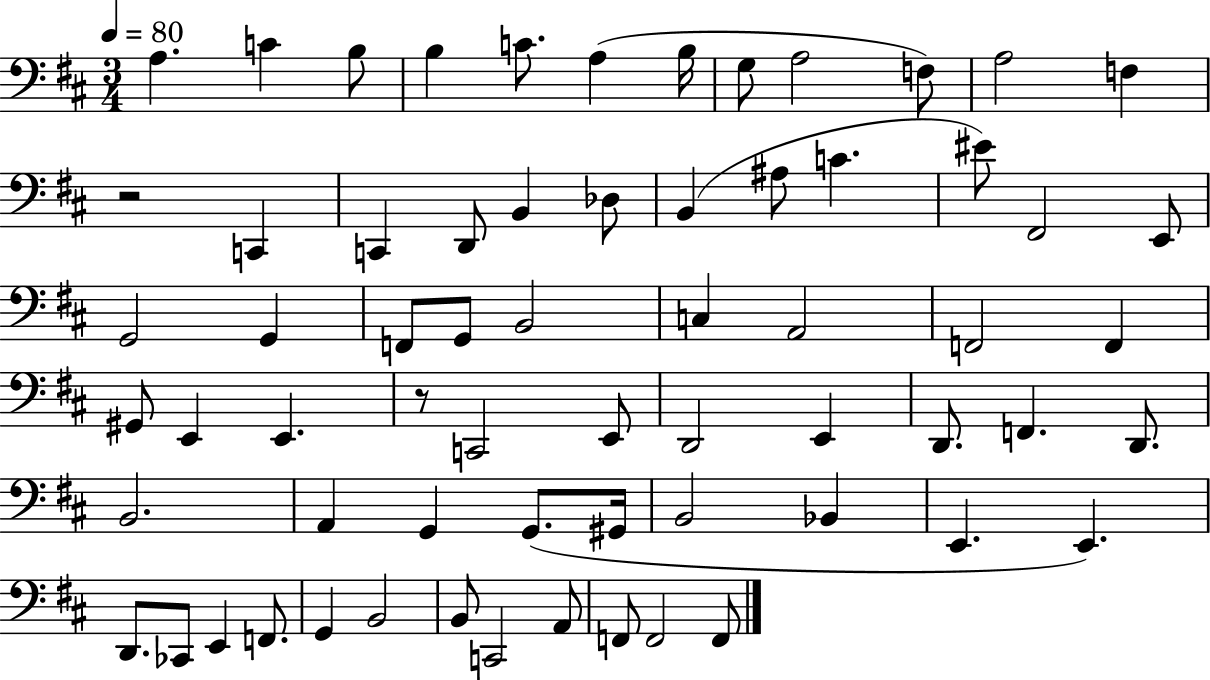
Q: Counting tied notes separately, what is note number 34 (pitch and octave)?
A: E2